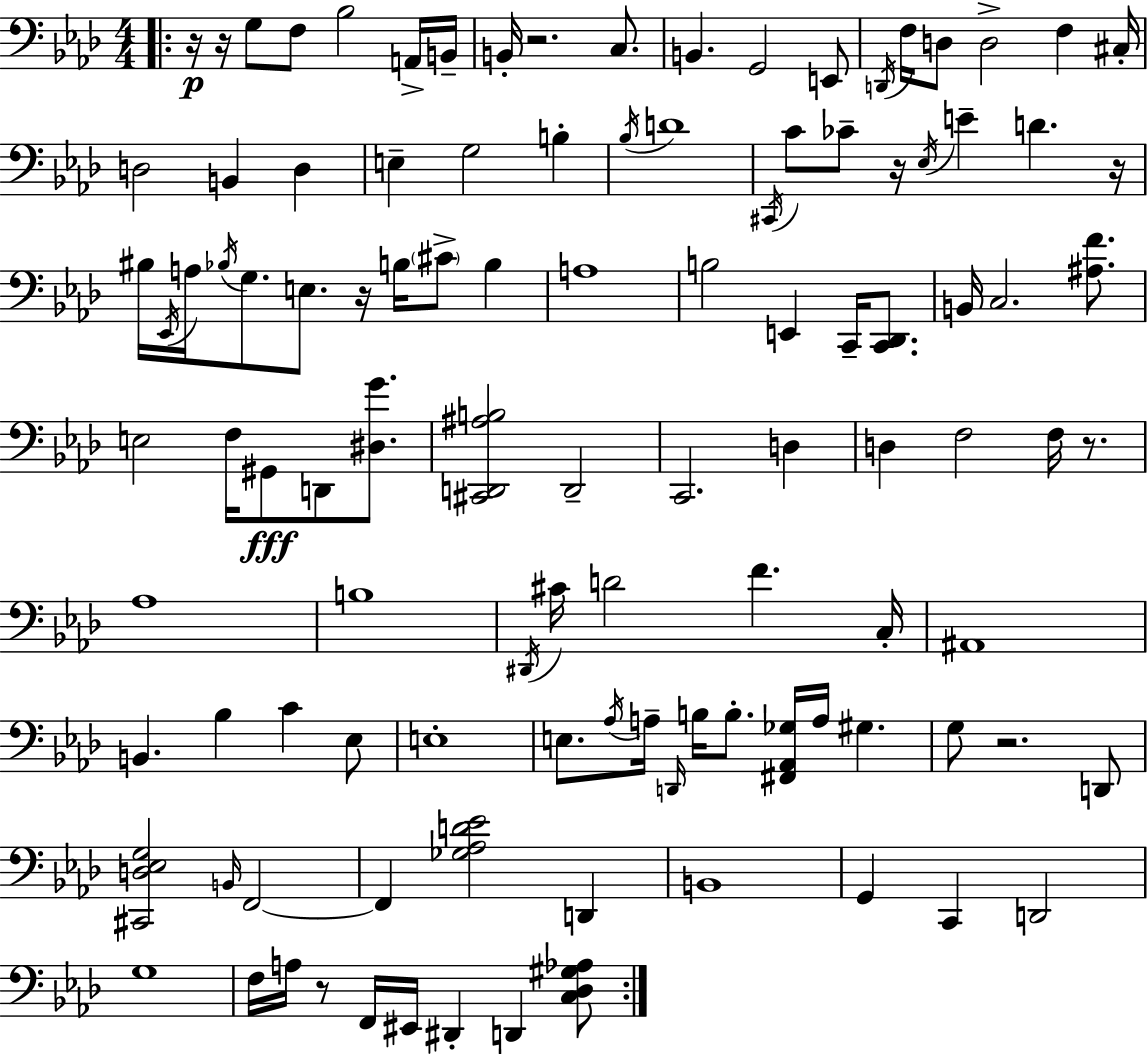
R/s R/s G3/e F3/e Bb3/h A2/s B2/s B2/s R/h. C3/e. B2/q. G2/h E2/e {D2/s} F3/s D3/e D3/h F3/q C#3/s D3/h B2/q D3/q E3/q G3/h B3/q {Bb3/s} D4/w {C#2/s} C4/e Cb4/e R/s {Eb3/s} E4/q D4/q. R/s B#3/s {Eb2/s} A3/s {Bb3/s} G3/e. E3/e. R/s B3/s C#4/e B3/q A3/w B3/h E2/q C2/s [C2,Db2]/e. B2/s C3/h. [A#3,F4]/e. E3/h F3/s G#2/e D2/e [D#3,G4]/e. [C#2,D2,A#3,B3]/h D2/h C2/h. D3/q D3/q F3/h F3/s R/e. Ab3/w B3/w {D#2/s} C#4/s D4/h F4/q. C3/s A#2/w B2/q. Bb3/q C4/q Eb3/e E3/w E3/e. {Ab3/s} A3/s {D2/s} B3/s B3/e. [F#2,Ab2,Gb3]/s A3/s G#3/q. G3/e R/h. D2/e [C#2,D3,Eb3,G3]/h {B2/s} F2/h F2/q [Gb3,Ab3,D4,Eb4]/h D2/q B2/w G2/q C2/q D2/h G3/w F3/s A3/s R/e F2/s E#2/s D#2/q D2/q [C3,Db3,G#3,Ab3]/e